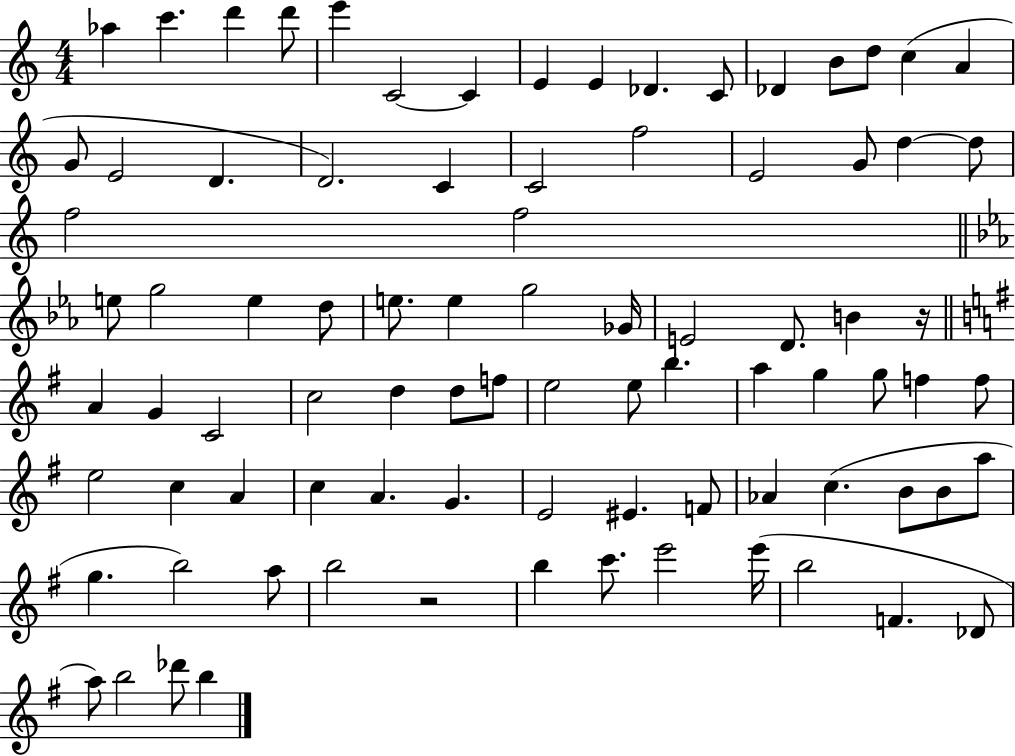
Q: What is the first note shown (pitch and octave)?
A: Ab5